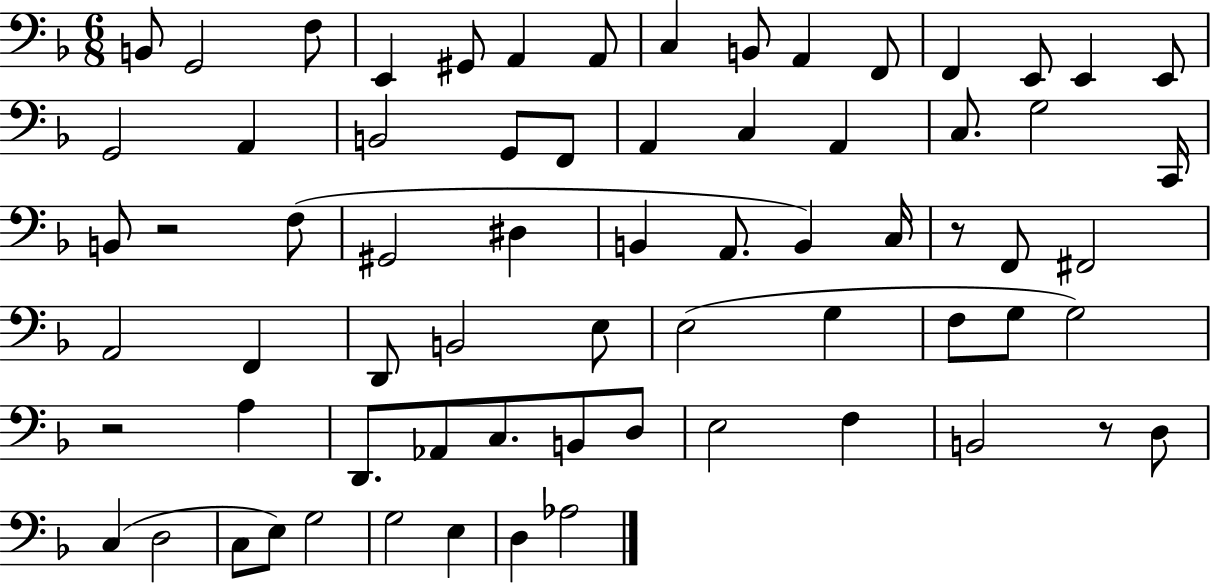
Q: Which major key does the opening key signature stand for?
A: F major